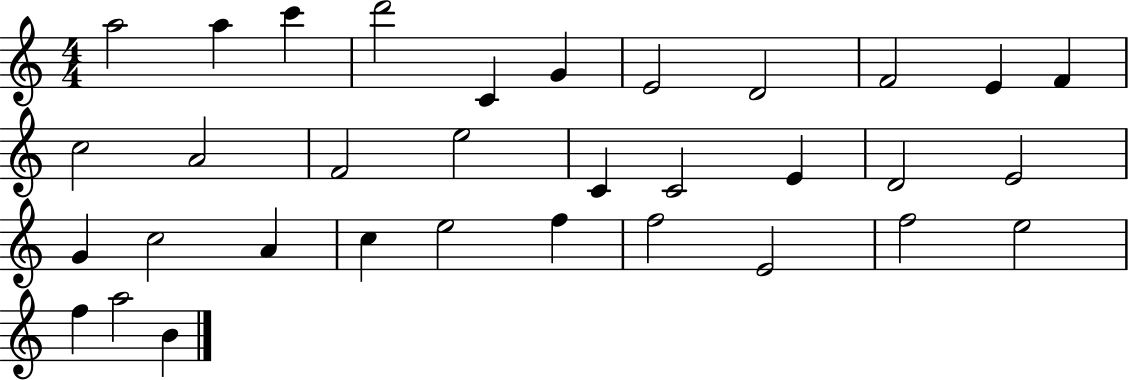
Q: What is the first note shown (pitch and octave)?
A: A5